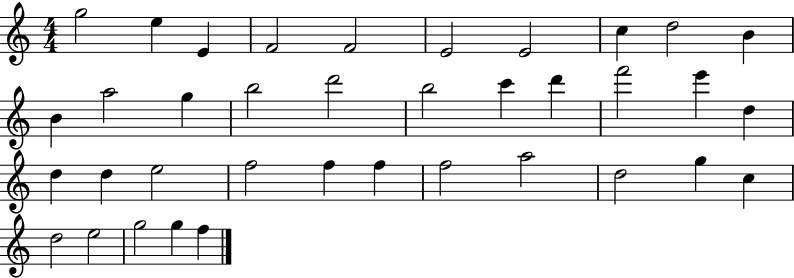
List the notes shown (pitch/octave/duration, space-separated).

G5/h E5/q E4/q F4/h F4/h E4/h E4/h C5/q D5/h B4/q B4/q A5/h G5/q B5/h D6/h B5/h C6/q D6/q F6/h E6/q D5/q D5/q D5/q E5/h F5/h F5/q F5/q F5/h A5/h D5/h G5/q C5/q D5/h E5/h G5/h G5/q F5/q